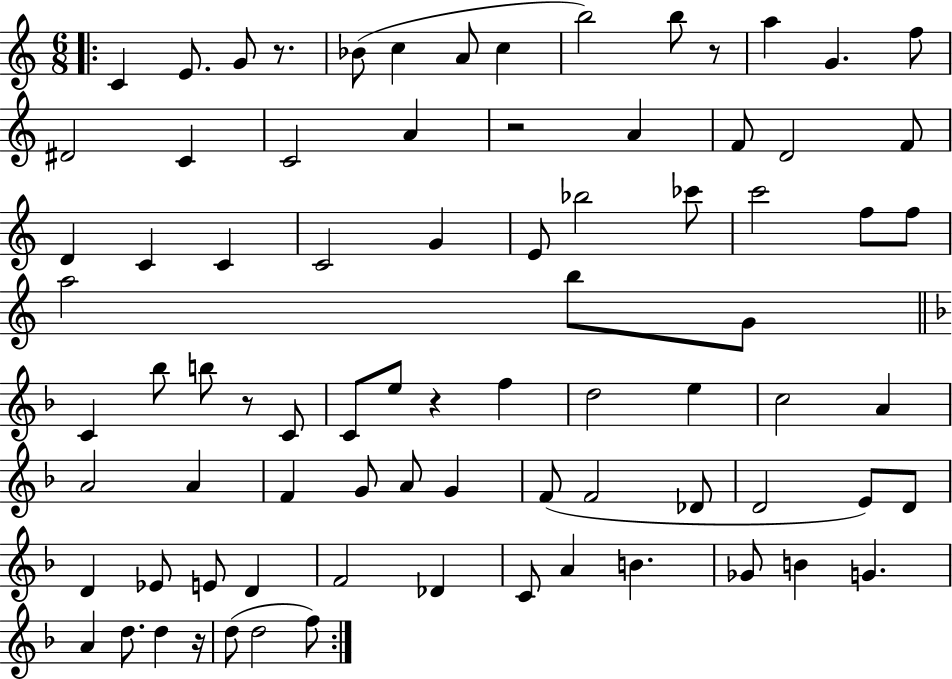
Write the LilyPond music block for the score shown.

{
  \clef treble
  \numericTimeSignature
  \time 6/8
  \key c \major
  \repeat volta 2 { \bar ".|:" c'4 e'8. g'8 r8. | bes'8( c''4 a'8 c''4 | b''2) b''8 r8 | a''4 g'4. f''8 | \break dis'2 c'4 | c'2 a'4 | r2 a'4 | f'8 d'2 f'8 | \break d'4 c'4 c'4 | c'2 g'4 | e'8 bes''2 ces'''8 | c'''2 f''8 f''8 | \break a''2 b''8 g'8 | \bar "||" \break \key f \major c'4 bes''8 b''8 r8 c'8 | c'8 e''8 r4 f''4 | d''2 e''4 | c''2 a'4 | \break a'2 a'4 | f'4 g'8 a'8 g'4 | f'8( f'2 des'8 | d'2 e'8) d'8 | \break d'4 ees'8 e'8 d'4 | f'2 des'4 | c'8 a'4 b'4. | ges'8 b'4 g'4. | \break a'4 d''8. d''4 r16 | d''8( d''2 f''8) | }
}